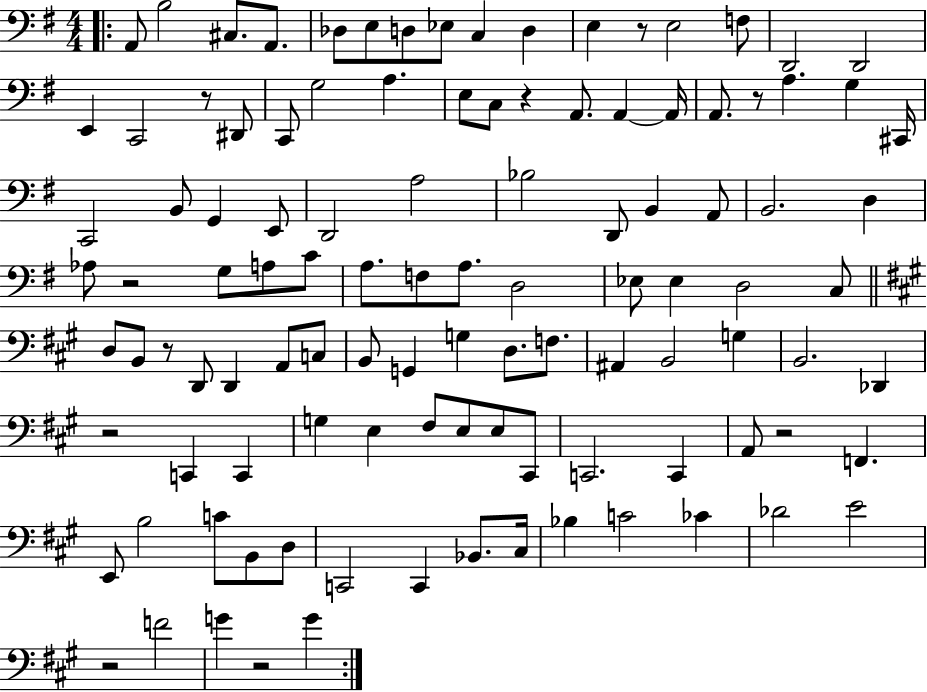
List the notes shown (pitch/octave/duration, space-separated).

A2/e B3/h C#3/e. A2/e. Db3/e E3/e D3/e Eb3/e C3/q D3/q E3/q R/e E3/h F3/e D2/h D2/h E2/q C2/h R/e D#2/e C2/e G3/h A3/q. E3/e C3/e R/q A2/e. A2/q A2/s A2/e. R/e A3/q. G3/q C#2/s C2/h B2/e G2/q E2/e D2/h A3/h Bb3/h D2/e B2/q A2/e B2/h. D3/q Ab3/e R/h G3/e A3/e C4/e A3/e. F3/e A3/e. D3/h Eb3/e Eb3/q D3/h C3/e D3/e B2/e R/e D2/e D2/q A2/e C3/e B2/e G2/q G3/q D3/e. F3/e. A#2/q B2/h G3/q B2/h. Db2/q R/h C2/q C2/q G3/q E3/q F#3/e E3/e E3/e C#2/e C2/h. C2/q A2/e R/h F2/q. E2/e B3/h C4/e B2/e D3/e C2/h C2/q Bb2/e. C#3/s Bb3/q C4/h Cb4/q Db4/h E4/h R/h F4/h G4/q R/h G4/q